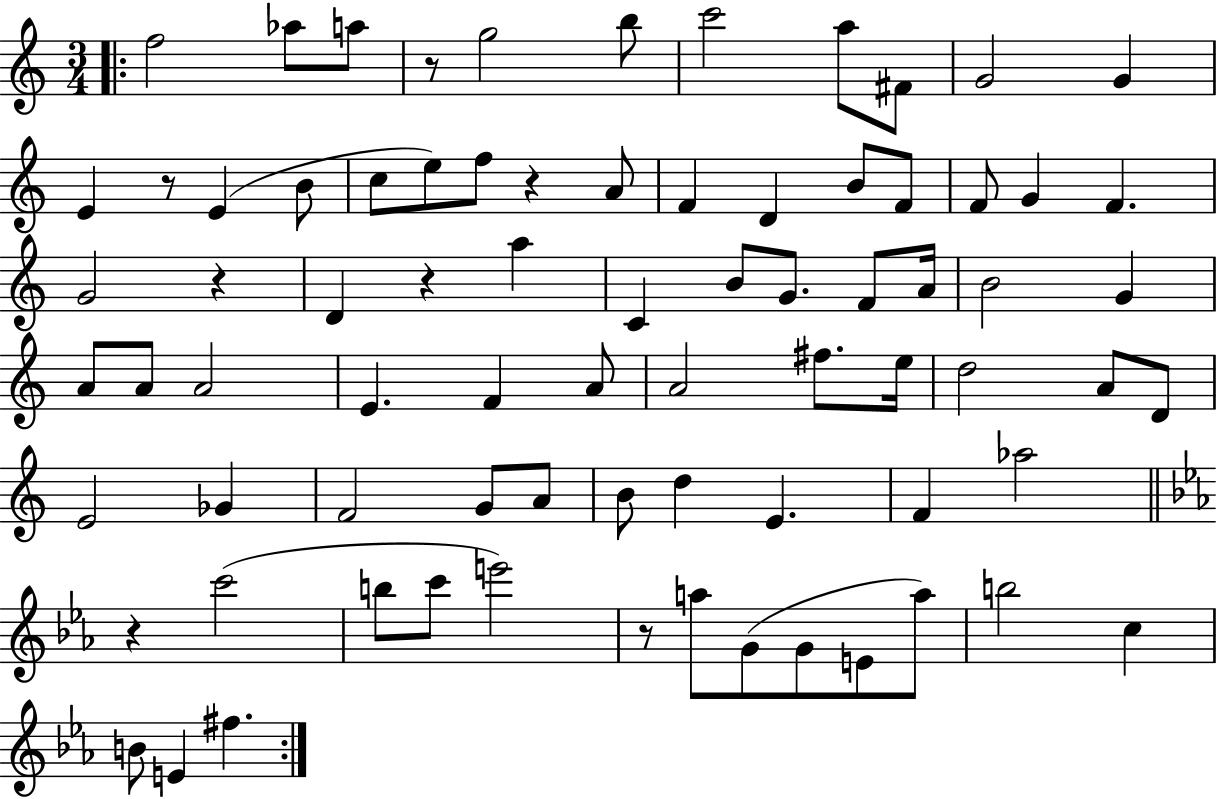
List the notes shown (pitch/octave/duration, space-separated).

F5/h Ab5/e A5/e R/e G5/h B5/e C6/h A5/e F#4/e G4/h G4/q E4/q R/e E4/q B4/e C5/e E5/e F5/e R/q A4/e F4/q D4/q B4/e F4/e F4/e G4/q F4/q. G4/h R/q D4/q R/q A5/q C4/q B4/e G4/e. F4/e A4/s B4/h G4/q A4/e A4/e A4/h E4/q. F4/q A4/e A4/h F#5/e. E5/s D5/h A4/e D4/e E4/h Gb4/q F4/h G4/e A4/e B4/e D5/q E4/q. F4/q Ab5/h R/q C6/h B5/e C6/e E6/h R/e A5/e G4/e G4/e E4/e A5/e B5/h C5/q B4/e E4/q F#5/q.